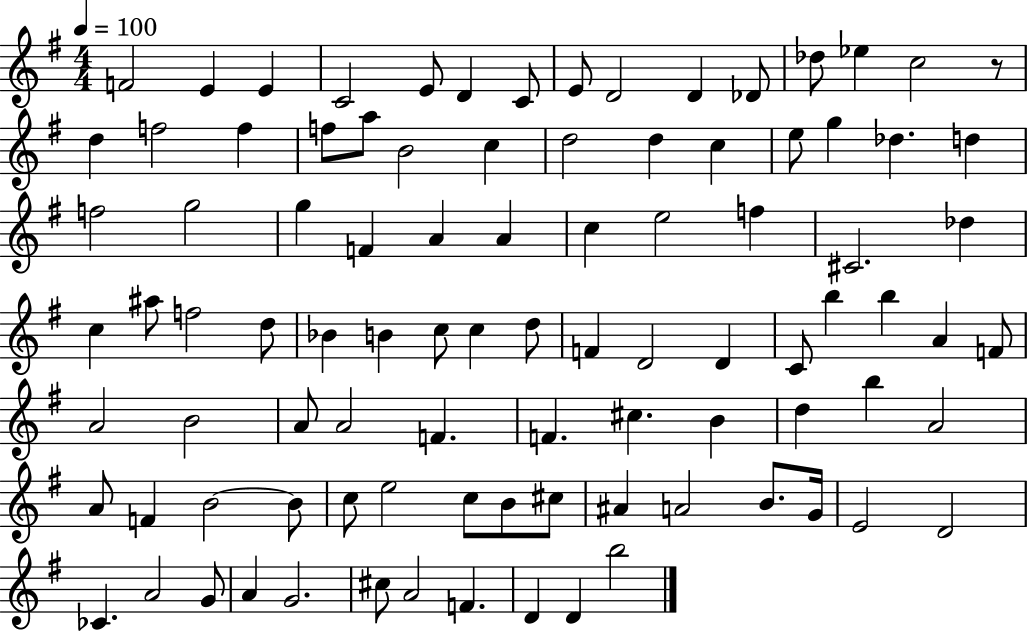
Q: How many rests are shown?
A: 1